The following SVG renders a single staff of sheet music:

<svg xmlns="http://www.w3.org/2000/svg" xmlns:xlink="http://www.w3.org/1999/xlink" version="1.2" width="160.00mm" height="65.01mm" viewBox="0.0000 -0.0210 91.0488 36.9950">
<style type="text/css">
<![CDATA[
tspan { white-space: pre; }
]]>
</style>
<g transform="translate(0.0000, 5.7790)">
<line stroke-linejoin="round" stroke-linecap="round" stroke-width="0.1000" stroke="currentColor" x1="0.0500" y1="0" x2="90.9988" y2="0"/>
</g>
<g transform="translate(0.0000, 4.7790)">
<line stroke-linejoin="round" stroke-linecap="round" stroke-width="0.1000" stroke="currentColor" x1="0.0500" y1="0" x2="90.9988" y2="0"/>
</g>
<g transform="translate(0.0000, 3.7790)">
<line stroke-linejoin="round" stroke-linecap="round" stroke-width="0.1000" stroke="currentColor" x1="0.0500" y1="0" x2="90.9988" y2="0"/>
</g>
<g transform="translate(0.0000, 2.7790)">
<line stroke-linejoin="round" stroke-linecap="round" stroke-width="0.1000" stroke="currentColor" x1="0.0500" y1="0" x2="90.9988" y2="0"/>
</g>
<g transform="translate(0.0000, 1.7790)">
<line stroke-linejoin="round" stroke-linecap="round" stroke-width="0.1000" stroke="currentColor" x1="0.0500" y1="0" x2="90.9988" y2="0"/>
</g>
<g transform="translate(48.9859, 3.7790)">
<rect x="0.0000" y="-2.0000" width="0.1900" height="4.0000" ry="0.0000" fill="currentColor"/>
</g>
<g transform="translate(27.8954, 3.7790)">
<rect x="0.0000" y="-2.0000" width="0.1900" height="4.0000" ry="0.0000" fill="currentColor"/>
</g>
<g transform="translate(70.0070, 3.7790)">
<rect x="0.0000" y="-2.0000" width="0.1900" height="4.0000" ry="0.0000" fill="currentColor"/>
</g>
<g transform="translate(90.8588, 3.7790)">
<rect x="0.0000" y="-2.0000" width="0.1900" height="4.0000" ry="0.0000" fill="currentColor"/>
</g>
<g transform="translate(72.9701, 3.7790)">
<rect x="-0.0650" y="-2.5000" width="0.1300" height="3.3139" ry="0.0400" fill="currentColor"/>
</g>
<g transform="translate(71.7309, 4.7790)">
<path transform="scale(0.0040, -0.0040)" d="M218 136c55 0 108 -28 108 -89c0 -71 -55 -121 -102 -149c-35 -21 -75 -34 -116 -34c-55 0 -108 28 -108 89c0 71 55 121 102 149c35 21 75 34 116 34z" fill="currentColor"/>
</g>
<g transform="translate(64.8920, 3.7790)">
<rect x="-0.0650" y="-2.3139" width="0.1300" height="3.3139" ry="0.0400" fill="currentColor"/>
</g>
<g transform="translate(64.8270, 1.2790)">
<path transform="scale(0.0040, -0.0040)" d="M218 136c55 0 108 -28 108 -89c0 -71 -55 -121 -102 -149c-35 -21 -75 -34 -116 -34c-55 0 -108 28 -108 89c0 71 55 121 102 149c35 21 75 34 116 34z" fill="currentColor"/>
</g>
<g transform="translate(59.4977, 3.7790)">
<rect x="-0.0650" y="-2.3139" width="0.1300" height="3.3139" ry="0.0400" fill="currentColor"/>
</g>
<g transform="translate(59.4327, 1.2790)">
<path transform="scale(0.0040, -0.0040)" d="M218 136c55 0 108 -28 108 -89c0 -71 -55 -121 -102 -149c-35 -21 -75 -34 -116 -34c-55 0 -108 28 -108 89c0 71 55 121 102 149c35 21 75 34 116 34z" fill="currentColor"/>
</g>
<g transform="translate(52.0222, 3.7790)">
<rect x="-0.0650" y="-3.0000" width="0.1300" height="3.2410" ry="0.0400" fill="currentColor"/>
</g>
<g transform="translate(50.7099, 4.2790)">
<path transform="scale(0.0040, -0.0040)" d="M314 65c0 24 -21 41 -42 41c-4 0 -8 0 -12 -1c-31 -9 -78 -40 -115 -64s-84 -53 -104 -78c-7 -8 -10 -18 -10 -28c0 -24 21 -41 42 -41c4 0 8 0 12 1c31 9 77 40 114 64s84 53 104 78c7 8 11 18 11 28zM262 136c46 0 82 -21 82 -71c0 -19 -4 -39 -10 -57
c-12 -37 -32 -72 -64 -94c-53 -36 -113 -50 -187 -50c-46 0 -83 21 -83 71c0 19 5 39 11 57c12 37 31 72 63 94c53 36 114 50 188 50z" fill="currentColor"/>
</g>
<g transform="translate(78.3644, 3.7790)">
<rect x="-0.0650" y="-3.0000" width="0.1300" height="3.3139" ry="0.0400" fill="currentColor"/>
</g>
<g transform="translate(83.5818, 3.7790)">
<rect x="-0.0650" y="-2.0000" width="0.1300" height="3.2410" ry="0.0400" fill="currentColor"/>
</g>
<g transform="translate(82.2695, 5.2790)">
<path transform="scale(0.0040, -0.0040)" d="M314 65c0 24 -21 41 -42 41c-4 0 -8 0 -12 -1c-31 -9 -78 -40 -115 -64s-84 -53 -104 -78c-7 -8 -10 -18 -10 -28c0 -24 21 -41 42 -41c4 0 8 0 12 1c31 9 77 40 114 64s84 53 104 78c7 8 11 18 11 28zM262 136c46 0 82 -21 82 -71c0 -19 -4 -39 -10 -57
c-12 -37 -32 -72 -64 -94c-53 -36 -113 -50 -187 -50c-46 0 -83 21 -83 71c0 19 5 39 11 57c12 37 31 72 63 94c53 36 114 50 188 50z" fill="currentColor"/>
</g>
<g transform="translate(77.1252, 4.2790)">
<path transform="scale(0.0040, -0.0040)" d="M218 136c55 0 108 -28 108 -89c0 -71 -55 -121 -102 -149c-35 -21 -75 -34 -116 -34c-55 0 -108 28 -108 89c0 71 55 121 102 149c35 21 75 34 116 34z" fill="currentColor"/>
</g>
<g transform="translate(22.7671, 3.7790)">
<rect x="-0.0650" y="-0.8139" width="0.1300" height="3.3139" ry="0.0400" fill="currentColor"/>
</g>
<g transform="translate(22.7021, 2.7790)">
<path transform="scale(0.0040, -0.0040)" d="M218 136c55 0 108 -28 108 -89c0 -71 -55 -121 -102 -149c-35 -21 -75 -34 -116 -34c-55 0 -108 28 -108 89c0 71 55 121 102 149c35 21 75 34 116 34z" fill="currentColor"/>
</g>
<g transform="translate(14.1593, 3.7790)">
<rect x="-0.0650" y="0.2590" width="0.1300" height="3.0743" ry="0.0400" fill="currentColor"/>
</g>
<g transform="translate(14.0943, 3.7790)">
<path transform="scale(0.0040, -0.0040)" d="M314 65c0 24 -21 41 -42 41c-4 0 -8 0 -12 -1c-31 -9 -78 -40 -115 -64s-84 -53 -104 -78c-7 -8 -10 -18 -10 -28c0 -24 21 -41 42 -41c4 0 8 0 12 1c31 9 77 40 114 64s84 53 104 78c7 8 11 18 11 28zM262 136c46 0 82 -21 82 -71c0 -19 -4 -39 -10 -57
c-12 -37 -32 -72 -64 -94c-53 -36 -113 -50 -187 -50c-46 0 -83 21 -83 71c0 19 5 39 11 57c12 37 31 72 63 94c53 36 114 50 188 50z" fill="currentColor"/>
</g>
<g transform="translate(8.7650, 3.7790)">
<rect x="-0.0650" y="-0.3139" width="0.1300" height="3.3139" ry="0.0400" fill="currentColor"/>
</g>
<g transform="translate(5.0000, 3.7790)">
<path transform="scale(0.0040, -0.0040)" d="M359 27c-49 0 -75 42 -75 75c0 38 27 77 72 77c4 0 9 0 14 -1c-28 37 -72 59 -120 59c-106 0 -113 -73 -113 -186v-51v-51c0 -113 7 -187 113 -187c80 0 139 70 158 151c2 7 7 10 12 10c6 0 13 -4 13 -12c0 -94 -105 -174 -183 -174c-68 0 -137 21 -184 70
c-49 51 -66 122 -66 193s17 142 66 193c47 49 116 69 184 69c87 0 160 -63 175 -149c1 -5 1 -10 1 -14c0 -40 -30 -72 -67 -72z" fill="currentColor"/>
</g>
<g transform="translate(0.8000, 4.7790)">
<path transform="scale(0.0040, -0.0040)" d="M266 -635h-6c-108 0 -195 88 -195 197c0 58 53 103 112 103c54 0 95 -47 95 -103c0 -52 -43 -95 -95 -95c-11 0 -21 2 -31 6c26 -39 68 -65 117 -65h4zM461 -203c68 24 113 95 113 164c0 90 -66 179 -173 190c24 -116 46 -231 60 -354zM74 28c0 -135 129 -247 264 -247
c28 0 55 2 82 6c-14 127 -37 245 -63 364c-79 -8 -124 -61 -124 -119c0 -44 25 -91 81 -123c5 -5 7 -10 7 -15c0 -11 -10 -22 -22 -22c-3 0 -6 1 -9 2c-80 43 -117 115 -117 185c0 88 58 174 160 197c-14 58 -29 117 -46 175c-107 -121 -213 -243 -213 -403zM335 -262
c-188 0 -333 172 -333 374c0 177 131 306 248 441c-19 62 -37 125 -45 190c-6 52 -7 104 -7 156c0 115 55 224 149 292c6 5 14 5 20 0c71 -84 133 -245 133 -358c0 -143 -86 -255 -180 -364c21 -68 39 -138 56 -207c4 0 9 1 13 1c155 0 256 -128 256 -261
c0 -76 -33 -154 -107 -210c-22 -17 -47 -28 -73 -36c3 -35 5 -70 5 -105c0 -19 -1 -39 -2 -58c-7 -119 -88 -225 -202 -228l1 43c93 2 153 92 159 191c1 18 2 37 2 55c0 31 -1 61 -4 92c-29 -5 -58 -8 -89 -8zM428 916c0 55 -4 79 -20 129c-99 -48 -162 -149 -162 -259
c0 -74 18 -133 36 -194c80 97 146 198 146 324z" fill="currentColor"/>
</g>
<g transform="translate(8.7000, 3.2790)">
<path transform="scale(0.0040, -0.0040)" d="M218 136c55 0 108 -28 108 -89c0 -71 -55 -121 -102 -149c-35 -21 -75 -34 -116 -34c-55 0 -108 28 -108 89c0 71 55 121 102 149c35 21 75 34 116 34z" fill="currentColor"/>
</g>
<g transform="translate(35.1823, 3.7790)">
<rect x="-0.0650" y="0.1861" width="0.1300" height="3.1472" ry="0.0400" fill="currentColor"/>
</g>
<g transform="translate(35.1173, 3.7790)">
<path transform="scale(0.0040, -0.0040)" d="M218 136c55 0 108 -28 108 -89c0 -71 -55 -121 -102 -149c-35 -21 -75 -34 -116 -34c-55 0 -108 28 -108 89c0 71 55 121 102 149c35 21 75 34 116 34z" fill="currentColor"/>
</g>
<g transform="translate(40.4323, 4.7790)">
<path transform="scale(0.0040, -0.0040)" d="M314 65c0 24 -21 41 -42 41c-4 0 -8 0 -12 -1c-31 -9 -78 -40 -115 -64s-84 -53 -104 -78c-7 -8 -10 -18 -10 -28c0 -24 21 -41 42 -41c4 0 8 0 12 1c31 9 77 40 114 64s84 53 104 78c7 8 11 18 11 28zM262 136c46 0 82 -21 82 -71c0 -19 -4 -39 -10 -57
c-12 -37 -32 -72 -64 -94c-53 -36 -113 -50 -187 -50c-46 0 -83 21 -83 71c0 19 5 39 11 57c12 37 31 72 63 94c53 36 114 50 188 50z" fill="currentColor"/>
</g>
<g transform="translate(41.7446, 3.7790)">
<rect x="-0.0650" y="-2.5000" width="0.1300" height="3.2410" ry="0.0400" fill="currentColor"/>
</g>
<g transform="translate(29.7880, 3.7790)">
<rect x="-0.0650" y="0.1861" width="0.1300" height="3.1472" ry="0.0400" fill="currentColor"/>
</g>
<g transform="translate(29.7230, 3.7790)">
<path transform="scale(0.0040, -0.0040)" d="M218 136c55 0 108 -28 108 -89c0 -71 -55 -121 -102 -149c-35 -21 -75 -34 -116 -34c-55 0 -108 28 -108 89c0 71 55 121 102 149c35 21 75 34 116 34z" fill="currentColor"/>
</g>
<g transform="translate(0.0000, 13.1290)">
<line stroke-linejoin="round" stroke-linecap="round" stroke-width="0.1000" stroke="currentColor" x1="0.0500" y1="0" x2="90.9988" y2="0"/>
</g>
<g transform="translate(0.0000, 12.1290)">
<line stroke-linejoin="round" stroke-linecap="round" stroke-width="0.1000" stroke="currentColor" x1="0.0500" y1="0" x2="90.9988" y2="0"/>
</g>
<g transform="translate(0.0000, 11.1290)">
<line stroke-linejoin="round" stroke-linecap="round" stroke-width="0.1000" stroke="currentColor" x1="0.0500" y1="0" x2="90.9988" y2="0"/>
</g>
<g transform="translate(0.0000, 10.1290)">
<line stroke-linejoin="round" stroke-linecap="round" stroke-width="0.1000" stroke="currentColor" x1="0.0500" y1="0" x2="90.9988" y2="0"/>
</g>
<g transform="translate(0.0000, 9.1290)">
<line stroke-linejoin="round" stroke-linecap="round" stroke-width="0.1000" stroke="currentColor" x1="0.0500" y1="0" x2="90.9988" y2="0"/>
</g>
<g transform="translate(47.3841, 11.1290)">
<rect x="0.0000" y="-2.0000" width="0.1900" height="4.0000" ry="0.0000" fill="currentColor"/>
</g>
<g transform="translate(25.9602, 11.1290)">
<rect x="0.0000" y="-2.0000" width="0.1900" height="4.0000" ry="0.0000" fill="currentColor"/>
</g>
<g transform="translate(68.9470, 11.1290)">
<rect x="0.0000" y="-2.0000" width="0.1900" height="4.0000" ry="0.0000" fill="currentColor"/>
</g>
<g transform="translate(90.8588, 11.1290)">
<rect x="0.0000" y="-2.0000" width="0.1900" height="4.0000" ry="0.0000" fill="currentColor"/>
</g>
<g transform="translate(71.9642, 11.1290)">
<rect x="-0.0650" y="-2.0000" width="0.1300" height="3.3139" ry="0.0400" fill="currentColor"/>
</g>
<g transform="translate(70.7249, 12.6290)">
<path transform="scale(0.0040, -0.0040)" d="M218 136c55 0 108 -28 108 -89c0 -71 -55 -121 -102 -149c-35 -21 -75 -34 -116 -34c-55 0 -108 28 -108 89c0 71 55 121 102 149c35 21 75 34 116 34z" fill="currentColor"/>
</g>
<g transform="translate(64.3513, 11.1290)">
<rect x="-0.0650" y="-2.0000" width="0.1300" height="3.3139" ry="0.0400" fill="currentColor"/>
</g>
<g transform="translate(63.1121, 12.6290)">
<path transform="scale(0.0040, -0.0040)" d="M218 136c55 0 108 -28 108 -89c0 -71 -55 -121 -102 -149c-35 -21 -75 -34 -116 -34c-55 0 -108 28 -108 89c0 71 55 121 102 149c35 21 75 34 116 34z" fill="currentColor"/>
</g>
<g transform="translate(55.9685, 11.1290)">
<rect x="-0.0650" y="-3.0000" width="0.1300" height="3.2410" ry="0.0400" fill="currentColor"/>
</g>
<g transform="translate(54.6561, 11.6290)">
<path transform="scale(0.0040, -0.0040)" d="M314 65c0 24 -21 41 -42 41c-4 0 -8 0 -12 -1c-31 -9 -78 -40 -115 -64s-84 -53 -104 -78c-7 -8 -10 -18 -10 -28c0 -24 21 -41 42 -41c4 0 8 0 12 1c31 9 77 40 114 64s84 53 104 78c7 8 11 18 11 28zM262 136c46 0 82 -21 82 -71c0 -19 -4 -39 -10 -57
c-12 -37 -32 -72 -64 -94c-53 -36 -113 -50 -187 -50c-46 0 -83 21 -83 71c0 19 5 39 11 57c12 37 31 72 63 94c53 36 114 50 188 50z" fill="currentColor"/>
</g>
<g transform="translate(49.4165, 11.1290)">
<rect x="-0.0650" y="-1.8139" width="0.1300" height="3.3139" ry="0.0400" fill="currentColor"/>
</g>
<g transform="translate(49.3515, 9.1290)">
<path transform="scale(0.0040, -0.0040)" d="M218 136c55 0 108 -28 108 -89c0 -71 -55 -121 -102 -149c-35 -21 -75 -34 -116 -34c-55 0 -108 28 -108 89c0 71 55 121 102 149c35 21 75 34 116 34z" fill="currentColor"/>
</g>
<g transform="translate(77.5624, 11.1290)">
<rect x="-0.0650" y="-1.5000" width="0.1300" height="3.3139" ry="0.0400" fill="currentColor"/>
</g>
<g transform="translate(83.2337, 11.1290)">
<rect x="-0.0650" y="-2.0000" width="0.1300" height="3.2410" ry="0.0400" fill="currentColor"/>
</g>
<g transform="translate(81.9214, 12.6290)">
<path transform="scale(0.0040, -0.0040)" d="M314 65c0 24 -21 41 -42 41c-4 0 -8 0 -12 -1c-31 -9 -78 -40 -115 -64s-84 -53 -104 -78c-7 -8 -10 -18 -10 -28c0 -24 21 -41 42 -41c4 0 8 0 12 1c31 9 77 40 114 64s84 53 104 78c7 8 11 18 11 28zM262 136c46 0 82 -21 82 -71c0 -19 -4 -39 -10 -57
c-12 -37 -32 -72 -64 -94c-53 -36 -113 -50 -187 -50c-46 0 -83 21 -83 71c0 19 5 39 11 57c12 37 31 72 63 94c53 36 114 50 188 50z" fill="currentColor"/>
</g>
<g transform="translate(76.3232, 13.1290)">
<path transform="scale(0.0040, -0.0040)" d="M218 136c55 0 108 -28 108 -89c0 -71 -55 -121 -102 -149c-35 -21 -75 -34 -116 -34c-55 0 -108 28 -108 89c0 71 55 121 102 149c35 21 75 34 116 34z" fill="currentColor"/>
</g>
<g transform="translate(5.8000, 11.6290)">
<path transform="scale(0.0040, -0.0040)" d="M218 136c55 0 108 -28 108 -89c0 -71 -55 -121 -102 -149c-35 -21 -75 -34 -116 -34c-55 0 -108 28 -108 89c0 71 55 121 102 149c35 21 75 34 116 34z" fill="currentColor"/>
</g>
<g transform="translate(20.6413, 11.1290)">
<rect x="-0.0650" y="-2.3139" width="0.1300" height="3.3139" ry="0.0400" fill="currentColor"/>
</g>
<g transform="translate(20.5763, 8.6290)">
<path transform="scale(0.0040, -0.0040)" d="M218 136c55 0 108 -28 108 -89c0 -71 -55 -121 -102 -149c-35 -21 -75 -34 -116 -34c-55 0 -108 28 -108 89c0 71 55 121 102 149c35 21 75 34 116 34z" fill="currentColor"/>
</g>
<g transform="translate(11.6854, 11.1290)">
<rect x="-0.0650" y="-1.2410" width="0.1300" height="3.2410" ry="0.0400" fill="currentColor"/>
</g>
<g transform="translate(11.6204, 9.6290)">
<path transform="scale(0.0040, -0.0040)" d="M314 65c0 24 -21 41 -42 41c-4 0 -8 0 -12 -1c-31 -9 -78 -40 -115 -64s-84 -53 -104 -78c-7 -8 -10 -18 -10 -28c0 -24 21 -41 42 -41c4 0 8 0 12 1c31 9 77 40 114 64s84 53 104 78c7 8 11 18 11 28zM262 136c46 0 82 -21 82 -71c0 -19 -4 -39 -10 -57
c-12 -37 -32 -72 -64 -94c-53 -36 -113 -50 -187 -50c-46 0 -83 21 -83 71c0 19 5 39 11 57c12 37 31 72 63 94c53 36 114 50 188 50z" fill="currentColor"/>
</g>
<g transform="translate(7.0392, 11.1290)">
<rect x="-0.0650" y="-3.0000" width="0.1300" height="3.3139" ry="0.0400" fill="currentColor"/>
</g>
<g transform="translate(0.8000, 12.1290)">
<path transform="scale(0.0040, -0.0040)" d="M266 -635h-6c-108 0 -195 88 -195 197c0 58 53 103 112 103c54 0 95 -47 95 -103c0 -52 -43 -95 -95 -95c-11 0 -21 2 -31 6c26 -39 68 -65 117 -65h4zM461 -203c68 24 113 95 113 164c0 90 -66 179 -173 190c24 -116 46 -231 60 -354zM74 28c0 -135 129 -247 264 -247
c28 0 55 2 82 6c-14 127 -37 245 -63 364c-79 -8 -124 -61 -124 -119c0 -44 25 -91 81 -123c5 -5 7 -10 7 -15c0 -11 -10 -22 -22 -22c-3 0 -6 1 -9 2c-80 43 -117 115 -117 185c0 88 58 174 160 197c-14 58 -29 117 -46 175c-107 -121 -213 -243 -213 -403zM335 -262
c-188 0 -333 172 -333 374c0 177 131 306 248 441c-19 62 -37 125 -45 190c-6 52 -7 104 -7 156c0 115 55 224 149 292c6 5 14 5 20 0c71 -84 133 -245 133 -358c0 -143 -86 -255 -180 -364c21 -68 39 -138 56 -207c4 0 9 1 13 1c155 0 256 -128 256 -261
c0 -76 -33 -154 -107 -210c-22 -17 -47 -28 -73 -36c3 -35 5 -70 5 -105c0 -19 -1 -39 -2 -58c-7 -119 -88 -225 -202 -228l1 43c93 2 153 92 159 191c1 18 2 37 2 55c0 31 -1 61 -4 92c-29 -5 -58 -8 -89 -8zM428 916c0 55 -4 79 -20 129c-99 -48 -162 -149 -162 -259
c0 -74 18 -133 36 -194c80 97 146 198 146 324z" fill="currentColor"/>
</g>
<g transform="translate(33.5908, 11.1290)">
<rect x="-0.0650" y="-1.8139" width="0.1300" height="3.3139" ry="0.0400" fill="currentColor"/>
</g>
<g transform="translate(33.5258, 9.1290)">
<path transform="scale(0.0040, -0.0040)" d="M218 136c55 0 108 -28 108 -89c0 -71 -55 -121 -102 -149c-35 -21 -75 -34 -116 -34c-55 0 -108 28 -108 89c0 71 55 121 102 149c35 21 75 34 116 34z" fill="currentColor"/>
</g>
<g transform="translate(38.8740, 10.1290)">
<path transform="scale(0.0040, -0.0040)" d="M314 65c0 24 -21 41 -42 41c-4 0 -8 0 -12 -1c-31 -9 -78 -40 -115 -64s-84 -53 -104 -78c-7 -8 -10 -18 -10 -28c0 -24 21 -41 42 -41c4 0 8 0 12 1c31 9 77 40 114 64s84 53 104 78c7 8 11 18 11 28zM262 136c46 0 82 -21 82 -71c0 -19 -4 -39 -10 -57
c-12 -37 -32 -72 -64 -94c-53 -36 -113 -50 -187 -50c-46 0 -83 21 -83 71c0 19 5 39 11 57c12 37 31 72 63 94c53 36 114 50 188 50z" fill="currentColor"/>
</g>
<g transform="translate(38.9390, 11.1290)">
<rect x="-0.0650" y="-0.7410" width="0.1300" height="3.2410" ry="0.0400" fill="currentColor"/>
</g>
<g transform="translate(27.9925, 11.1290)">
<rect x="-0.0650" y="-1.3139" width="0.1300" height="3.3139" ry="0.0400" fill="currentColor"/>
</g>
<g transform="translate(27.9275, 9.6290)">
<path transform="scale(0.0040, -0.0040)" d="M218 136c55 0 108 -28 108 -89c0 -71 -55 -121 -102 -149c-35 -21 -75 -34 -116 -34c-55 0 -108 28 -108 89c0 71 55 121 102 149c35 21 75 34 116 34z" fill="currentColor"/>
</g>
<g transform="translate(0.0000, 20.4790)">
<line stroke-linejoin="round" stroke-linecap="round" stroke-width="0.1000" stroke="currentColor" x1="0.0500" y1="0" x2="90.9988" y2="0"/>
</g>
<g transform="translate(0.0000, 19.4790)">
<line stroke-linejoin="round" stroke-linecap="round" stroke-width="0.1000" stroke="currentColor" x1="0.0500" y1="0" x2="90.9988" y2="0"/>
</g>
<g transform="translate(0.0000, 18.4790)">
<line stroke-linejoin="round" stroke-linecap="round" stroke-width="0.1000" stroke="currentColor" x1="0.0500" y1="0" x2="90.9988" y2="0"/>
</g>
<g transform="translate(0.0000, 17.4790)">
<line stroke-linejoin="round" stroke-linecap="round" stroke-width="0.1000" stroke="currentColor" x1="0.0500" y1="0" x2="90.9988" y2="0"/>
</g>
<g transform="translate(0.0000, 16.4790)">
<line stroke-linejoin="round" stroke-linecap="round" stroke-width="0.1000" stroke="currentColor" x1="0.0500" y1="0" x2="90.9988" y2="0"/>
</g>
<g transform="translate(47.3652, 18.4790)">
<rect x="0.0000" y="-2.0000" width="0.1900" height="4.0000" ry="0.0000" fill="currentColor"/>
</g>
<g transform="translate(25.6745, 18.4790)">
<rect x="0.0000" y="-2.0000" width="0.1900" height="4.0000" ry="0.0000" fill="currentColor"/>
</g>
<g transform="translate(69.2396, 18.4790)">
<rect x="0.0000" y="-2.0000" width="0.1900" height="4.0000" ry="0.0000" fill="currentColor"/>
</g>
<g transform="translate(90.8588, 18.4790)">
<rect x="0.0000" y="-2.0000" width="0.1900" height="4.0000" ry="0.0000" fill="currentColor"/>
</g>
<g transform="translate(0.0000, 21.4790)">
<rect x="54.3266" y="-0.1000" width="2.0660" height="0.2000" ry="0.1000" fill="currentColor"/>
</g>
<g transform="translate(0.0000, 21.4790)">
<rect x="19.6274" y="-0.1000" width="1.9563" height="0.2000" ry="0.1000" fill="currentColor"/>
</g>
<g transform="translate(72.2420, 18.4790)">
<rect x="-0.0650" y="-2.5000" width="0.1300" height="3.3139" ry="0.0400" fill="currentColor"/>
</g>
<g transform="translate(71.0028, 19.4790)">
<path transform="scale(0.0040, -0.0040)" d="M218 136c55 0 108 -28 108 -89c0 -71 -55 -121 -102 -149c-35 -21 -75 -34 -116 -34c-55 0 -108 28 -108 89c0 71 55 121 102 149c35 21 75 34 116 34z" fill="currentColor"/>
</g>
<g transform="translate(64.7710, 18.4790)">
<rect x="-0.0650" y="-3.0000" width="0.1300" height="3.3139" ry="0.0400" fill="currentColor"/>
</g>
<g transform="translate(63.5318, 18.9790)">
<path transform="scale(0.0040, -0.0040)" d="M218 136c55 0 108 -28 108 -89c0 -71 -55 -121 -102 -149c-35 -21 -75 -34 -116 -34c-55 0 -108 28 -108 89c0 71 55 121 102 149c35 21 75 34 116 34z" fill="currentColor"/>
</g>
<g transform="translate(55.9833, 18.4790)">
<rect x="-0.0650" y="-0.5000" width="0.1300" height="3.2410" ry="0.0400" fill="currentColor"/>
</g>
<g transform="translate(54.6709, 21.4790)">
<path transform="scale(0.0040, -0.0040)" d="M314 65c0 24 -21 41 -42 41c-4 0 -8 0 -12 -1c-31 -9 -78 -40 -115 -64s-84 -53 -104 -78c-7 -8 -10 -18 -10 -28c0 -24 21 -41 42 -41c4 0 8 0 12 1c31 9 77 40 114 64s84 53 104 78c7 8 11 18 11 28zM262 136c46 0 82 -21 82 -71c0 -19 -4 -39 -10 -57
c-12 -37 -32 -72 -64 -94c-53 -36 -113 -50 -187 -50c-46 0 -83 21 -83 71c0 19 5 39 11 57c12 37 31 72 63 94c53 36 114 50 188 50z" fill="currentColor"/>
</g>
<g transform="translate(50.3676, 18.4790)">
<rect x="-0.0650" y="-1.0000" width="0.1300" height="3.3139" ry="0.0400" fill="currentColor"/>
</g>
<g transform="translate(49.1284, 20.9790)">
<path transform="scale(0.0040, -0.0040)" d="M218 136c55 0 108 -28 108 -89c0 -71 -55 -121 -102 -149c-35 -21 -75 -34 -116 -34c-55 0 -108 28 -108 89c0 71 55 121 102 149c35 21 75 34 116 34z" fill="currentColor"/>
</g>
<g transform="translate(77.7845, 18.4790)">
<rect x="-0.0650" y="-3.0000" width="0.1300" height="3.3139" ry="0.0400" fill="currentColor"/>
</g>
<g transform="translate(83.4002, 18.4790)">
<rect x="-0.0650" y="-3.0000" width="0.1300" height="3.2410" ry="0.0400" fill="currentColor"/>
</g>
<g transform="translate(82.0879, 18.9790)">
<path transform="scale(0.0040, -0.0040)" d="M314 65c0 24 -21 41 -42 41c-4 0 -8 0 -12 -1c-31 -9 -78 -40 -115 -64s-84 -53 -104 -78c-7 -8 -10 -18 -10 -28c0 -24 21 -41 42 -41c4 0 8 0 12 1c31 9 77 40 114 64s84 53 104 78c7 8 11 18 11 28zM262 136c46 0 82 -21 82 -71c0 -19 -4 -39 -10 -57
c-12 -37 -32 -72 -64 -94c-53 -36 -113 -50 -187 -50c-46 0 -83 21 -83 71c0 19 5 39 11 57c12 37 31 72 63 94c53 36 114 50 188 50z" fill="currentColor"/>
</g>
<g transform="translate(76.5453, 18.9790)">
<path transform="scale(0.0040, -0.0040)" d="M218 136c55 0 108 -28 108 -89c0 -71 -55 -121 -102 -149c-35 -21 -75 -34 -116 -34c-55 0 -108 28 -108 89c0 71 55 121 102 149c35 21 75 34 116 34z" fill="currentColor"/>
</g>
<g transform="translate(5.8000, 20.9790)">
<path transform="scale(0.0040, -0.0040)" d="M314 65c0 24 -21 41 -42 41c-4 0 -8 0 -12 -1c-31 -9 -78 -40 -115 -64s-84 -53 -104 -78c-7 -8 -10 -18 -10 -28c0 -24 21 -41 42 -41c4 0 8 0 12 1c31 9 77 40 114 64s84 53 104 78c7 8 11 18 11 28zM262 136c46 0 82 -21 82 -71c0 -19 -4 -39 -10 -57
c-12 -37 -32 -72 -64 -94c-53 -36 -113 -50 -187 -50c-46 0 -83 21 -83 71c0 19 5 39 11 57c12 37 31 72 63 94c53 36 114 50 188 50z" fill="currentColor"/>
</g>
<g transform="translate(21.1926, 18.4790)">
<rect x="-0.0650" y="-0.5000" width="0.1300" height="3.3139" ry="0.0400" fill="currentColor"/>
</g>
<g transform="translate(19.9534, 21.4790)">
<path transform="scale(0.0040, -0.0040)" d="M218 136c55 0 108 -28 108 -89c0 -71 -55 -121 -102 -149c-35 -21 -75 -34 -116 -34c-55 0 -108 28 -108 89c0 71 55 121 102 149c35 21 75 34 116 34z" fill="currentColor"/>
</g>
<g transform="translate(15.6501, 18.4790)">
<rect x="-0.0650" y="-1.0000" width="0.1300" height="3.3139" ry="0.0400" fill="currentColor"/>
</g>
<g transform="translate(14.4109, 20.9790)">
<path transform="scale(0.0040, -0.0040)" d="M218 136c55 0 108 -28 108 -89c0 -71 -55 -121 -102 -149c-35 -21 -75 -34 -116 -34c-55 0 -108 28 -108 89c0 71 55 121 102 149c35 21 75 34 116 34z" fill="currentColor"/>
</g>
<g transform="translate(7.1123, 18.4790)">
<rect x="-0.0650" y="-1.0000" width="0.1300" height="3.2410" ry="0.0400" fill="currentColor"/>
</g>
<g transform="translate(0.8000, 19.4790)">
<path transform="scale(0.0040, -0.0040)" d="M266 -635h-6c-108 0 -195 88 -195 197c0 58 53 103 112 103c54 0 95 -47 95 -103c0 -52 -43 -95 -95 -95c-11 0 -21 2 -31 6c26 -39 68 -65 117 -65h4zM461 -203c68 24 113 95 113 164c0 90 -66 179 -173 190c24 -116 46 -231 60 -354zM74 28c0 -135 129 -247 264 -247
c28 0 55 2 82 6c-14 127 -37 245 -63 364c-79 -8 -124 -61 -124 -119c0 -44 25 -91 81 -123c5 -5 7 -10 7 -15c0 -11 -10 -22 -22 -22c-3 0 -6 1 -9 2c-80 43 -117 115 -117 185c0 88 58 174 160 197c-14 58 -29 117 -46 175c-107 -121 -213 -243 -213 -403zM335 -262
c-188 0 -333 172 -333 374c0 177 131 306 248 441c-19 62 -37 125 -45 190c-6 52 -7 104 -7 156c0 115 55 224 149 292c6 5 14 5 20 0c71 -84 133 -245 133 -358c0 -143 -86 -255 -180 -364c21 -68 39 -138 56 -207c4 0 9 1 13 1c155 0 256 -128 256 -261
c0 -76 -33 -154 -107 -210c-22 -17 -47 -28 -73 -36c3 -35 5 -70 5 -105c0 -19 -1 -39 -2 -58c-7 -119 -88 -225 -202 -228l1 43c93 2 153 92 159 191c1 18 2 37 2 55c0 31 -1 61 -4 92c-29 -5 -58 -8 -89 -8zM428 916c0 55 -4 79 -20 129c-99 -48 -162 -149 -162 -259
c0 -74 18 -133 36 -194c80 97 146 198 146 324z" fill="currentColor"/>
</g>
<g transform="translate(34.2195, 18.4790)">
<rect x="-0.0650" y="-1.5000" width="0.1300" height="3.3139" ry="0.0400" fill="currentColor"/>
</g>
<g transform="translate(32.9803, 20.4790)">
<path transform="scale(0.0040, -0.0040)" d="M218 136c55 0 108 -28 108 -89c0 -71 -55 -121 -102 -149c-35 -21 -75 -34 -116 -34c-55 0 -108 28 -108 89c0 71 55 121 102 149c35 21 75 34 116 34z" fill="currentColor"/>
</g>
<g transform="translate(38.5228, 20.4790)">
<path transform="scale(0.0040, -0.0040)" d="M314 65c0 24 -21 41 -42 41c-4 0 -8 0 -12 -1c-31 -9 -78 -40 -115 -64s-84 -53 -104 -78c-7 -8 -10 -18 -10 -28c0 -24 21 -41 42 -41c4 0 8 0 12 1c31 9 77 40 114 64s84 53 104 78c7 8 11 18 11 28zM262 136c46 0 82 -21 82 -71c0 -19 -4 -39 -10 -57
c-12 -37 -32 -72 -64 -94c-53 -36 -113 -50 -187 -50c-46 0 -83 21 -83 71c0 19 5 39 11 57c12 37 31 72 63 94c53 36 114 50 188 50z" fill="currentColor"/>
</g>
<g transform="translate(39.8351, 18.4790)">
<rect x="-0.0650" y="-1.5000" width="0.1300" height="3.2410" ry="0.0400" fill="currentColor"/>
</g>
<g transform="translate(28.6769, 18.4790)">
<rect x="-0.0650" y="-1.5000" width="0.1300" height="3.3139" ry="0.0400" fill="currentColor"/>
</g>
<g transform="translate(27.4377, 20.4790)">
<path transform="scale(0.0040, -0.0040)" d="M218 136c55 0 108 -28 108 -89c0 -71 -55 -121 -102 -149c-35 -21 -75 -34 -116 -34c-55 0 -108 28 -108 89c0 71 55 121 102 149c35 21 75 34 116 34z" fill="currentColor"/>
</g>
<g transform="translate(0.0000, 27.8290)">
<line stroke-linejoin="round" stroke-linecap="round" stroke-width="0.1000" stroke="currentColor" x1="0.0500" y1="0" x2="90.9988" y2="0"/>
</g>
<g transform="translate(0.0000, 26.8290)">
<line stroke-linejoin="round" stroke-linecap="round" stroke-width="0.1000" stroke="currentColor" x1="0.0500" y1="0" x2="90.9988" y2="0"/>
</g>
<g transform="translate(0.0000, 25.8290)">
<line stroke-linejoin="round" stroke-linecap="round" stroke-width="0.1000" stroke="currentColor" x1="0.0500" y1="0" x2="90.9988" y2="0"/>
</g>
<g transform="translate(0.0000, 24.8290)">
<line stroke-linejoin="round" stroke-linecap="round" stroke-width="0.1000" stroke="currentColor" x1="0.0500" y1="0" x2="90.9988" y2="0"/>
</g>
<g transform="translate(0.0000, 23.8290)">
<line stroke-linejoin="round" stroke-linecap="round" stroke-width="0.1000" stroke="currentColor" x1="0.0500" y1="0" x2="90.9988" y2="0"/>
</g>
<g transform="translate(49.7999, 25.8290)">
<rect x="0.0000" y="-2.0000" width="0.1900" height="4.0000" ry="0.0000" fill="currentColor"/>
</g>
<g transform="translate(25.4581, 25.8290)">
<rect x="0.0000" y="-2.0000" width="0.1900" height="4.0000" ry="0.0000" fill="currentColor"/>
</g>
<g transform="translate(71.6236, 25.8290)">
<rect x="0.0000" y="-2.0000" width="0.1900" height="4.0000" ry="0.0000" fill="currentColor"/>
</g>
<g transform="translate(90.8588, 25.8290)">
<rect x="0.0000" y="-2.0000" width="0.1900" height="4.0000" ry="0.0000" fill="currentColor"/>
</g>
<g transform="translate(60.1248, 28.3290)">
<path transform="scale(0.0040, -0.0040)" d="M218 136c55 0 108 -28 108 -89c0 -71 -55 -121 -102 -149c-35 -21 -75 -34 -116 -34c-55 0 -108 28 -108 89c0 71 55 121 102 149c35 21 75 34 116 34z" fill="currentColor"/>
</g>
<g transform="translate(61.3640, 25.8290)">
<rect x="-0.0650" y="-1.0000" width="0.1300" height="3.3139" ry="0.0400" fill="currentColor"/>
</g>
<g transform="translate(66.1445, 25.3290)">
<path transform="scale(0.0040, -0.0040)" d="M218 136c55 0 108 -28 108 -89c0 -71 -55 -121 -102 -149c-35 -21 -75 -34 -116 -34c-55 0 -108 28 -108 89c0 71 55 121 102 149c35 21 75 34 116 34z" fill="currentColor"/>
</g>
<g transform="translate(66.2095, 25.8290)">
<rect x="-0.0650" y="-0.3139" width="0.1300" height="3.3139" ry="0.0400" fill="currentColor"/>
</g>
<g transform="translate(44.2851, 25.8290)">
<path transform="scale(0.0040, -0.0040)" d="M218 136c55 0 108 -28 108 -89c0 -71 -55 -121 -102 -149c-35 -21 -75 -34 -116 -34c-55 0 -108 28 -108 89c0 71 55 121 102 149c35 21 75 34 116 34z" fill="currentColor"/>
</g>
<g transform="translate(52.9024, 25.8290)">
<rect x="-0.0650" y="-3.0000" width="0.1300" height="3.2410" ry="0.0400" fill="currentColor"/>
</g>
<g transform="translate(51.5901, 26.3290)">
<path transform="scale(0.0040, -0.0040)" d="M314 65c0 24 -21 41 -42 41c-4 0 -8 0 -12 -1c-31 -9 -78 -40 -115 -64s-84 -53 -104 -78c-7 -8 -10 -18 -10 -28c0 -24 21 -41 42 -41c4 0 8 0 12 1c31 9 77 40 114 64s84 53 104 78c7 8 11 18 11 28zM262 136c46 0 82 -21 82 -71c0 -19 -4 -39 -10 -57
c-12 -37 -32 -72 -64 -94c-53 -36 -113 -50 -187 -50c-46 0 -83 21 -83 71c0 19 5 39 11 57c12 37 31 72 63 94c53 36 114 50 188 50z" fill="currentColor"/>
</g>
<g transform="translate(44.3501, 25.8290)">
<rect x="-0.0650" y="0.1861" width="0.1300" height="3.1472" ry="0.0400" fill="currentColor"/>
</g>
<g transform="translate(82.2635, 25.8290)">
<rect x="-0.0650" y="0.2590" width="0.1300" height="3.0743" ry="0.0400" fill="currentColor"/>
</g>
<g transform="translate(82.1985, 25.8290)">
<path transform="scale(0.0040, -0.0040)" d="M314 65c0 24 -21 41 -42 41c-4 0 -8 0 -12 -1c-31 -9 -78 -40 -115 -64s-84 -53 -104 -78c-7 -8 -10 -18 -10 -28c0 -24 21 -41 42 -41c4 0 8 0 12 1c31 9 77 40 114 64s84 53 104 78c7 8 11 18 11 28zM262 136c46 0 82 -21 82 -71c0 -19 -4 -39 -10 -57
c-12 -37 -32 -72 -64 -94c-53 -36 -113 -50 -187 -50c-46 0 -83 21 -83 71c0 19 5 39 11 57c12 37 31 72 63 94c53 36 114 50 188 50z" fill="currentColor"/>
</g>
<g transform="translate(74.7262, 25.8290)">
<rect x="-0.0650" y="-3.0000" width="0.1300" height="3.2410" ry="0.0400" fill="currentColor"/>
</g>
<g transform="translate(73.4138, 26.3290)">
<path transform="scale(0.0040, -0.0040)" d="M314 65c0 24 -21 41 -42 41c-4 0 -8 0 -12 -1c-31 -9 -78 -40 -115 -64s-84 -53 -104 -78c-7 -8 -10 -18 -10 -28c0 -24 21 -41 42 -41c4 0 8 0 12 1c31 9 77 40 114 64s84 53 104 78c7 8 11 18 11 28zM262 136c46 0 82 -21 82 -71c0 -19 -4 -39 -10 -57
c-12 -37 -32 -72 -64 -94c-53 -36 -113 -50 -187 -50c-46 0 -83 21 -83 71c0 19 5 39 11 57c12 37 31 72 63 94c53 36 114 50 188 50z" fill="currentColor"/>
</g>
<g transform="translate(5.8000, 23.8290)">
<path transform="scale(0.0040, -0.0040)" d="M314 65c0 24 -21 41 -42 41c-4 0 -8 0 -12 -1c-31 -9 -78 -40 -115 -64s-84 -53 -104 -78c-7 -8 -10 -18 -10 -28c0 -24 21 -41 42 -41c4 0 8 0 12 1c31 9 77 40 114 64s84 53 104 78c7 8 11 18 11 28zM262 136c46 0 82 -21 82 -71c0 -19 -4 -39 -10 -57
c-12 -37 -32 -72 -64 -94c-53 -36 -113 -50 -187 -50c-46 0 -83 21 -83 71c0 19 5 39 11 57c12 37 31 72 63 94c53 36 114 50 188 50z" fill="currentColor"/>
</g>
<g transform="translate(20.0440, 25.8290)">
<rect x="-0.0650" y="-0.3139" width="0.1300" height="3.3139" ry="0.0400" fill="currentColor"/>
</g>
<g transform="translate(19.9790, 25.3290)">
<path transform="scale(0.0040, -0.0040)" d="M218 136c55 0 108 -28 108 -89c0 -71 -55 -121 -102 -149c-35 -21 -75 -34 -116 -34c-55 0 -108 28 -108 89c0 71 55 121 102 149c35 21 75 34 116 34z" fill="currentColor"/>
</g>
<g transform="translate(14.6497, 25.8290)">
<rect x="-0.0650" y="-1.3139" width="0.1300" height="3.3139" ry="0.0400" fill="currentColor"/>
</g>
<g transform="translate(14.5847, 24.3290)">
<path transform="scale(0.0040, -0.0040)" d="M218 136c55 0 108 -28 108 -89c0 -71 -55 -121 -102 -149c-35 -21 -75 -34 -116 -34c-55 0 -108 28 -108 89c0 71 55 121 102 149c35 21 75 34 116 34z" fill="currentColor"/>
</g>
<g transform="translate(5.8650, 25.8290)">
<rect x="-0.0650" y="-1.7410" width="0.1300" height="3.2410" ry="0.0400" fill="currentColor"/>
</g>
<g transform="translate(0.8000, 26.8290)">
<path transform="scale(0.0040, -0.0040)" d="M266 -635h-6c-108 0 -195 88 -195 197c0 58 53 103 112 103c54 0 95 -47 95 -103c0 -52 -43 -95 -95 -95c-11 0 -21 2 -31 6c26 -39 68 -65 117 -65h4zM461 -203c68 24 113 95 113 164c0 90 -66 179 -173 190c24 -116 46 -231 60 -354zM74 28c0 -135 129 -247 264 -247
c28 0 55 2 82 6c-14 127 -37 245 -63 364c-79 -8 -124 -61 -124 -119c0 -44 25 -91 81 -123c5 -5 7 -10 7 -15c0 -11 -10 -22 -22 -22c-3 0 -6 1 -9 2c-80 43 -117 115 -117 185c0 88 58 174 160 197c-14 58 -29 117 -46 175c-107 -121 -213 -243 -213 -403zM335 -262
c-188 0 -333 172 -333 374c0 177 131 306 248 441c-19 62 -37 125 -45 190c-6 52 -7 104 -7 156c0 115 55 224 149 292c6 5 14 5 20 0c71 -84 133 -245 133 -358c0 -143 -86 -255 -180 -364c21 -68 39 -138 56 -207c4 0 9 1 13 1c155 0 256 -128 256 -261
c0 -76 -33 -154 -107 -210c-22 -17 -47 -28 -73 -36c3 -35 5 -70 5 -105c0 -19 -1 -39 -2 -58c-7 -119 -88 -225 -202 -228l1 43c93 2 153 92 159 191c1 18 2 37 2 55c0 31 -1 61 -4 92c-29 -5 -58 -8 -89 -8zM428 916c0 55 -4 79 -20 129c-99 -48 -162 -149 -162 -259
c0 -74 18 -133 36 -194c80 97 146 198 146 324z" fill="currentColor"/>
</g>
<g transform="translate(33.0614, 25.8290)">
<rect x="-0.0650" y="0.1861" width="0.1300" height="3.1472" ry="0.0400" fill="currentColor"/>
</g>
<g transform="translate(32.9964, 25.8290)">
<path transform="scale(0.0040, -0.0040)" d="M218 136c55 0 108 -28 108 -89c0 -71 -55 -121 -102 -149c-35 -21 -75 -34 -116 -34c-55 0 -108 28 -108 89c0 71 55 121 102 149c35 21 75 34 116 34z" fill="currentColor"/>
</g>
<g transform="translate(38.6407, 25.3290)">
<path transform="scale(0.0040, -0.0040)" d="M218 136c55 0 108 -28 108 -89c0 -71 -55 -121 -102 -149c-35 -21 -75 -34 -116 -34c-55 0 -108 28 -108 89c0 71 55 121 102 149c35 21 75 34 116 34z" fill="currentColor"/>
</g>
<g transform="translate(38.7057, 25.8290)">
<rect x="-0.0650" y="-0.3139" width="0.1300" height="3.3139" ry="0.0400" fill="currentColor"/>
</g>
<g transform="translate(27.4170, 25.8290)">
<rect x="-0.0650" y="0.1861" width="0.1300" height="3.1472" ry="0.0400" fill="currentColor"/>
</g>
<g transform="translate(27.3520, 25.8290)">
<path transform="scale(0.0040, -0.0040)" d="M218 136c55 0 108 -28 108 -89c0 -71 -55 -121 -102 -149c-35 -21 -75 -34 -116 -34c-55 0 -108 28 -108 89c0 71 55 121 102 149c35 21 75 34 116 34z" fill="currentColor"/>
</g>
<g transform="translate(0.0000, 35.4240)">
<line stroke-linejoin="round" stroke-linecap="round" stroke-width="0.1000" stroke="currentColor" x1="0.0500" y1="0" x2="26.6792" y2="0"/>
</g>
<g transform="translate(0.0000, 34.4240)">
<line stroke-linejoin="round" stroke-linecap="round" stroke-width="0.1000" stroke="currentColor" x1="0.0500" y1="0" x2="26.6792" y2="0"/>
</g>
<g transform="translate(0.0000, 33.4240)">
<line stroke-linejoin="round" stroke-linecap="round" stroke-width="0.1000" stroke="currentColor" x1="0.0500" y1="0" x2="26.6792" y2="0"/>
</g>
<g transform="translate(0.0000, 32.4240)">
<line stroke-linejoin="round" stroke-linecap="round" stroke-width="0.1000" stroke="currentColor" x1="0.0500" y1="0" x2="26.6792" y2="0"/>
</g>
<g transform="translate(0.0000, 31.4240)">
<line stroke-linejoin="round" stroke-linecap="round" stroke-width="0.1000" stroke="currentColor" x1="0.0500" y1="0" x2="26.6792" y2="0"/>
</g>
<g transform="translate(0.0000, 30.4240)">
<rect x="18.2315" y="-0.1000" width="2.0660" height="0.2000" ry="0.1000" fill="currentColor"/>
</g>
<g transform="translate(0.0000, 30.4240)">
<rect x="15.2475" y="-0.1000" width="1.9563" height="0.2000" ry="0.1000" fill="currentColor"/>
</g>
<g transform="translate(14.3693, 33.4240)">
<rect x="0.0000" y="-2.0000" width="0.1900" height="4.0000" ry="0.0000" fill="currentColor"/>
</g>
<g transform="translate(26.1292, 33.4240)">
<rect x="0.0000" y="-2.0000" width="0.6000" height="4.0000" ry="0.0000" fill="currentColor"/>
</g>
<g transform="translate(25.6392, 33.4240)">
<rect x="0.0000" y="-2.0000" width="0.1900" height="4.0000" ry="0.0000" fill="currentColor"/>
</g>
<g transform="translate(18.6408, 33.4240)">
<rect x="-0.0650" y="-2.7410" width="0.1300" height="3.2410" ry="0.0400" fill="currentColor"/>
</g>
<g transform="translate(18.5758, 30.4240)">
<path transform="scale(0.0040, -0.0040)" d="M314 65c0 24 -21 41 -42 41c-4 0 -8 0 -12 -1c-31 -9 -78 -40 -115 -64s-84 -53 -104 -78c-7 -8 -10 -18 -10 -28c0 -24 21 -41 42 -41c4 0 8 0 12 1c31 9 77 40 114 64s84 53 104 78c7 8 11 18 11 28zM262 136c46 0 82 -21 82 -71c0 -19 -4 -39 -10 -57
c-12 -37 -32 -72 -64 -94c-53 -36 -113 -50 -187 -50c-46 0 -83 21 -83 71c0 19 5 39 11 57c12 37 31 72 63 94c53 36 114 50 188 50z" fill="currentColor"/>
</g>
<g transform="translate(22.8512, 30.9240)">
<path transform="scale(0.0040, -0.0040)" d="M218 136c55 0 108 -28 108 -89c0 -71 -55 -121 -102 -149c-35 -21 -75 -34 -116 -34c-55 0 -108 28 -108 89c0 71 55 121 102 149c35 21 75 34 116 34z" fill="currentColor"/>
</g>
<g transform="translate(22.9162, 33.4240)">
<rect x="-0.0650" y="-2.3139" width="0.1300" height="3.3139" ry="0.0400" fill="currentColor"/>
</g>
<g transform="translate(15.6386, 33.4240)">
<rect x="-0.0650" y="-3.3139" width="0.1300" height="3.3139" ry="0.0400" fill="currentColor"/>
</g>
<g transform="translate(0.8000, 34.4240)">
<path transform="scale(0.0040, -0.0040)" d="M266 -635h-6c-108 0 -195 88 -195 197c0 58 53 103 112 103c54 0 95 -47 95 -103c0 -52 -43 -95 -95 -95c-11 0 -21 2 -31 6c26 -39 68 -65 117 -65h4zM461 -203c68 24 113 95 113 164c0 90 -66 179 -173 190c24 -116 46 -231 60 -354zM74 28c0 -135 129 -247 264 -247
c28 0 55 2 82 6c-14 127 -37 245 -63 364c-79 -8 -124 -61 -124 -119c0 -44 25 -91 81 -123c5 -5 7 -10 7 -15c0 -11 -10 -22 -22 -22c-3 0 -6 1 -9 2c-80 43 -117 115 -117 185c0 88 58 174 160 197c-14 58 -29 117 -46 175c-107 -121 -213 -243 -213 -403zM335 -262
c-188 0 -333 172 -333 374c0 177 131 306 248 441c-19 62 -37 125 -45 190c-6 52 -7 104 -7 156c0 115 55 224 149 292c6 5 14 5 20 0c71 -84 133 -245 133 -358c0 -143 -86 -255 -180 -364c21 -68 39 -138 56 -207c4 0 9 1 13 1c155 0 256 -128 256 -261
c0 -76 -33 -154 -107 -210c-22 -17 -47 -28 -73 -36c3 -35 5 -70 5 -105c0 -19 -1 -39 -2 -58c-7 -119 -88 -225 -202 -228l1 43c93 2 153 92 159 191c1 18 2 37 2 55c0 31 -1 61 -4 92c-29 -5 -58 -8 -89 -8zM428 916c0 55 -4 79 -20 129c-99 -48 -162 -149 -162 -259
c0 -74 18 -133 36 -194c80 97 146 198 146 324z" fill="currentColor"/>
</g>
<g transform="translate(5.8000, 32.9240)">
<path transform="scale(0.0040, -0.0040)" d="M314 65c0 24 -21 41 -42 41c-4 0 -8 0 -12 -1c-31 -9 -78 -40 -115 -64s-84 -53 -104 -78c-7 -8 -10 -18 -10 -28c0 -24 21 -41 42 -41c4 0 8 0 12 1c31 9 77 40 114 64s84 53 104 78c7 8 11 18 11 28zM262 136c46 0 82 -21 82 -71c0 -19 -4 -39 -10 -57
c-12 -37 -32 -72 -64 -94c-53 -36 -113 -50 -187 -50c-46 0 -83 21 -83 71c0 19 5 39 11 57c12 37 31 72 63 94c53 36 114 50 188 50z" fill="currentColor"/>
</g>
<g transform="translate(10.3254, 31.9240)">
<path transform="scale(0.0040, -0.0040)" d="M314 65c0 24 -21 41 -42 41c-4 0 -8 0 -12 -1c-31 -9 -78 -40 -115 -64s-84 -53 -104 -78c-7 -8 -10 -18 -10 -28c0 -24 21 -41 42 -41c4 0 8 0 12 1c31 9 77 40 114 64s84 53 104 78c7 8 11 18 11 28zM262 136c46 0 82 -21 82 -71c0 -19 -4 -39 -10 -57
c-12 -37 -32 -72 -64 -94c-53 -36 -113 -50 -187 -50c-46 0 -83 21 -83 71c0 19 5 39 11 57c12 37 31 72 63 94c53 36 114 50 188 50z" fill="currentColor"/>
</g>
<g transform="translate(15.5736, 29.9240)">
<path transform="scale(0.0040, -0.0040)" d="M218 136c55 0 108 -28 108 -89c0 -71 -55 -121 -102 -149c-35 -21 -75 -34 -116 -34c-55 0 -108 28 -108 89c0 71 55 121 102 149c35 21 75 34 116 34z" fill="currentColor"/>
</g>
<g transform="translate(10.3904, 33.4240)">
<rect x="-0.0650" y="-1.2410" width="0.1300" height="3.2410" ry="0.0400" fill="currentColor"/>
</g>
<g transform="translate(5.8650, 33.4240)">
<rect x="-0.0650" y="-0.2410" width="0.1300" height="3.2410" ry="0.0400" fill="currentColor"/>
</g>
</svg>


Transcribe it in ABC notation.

X:1
T:
M:C
L:1/8
K:C
c2 B4 d2 | B2 B2 G4 | A4 g2 g2 | G2 A2 F4 |
A2 e4 g2 | e2 f2 d4 | f2 A4 F2 | F2 E2 F4 |
D4 D2 C2 | E2 E2 E4 | D2 C4 A2 | G2 A2 A4 |
f4 e2 c2 | B2 B2 c2 B2 | A4 D2 c2 | A4 B4 |
c4 e4 | b2 a4 g2 |]